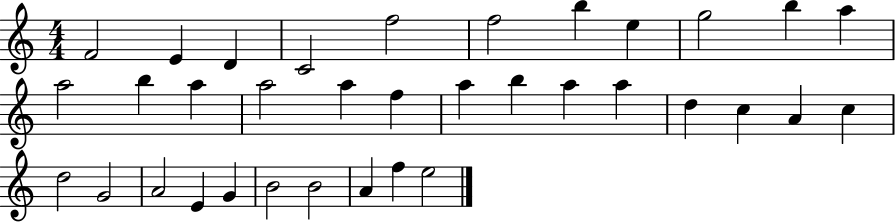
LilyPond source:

{
  \clef treble
  \numericTimeSignature
  \time 4/4
  \key c \major
  f'2 e'4 d'4 | c'2 f''2 | f''2 b''4 e''4 | g''2 b''4 a''4 | \break a''2 b''4 a''4 | a''2 a''4 f''4 | a''4 b''4 a''4 a''4 | d''4 c''4 a'4 c''4 | \break d''2 g'2 | a'2 e'4 g'4 | b'2 b'2 | a'4 f''4 e''2 | \break \bar "|."
}